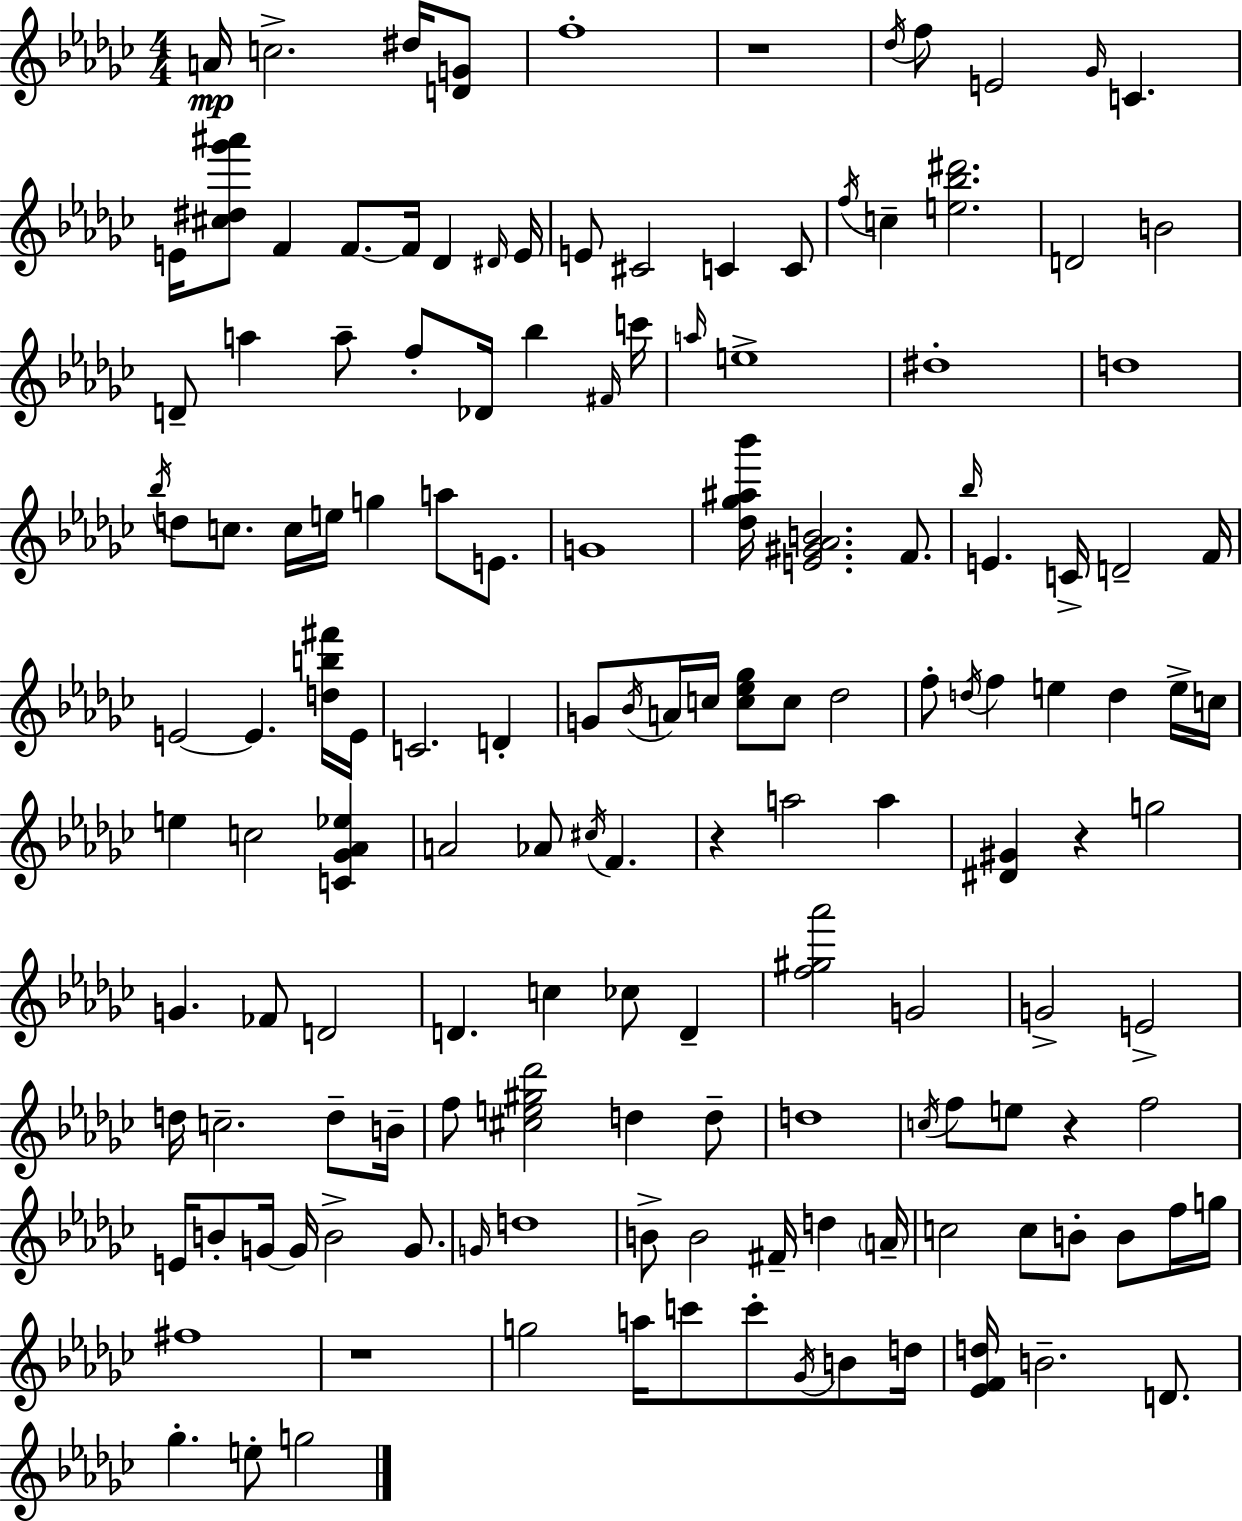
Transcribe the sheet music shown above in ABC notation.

X:1
T:
M:4/4
L:1/8
K:Ebm
!mp!=A/2 !accent!=c6 ^d/2 [=D=G] | .f8 | z8 | {/d/2} f =E4 {G/2} =C3 |
=E/2 [^c^dg'^a'] F2 F3/2- F/2 _D2 {^D/2} =E/2 | =E ^C4 =C2 =C | {/f/2} !tenuto!=c2 [=eb^d']6 | =D4 =B4 |
!tenuto!=D =a2 !tenuto!=a .f _D/2 b2 {^F/2} =c'/2 | {=a/2} !accent!=e8 | .^d8 | =d8 |
{/b/2} =d =c3/2 =c/2 =e/2 =g2 =a =E3/2 | =G8 | [dg^ab']/2 [=E^G_A=B]6 F3/2 | {b/2} =E3 !accent!=C/2 !tenuto!=D4 F/2 |
=E4- =E3 [=d=b^f']/2 =E/2 | =C6 .=D2 | =G {/B/2} =A/2 =c/2 [=ce_g] =c d4 | .f {/=d/2} f2 =e2 =d2 !accent!=e/2 =c/2 |
=e2 =c4 [=CGA_e]2 | =A4 _A {/^c/2} F3 | z2 =a4 =a2 | [^D^G]2 z2 =g4 |
=G3 _F =D4 | =D3 =c2 _c !tenuto!=D2 | [f^ga']4 =G4 | !accent!=G4 !accent!=E4 |
=d/2 !tenuto!=c6 !tenuto!=d !tenuto!=B/2 | f [^c=e^gd']4 =d2 !tenuto!=d | =d8 | {/=c/2} f =e z2 f4 |
=E/2 .=B =G/2- =G/2 !accent!=B4 =G3/2 | {=G/2} =d8 | !accent!=B =B4 !tenuto!^F/2 =d2 !tenuto!=A/2 | =c4 =c .=B =B f/2 =g/2 |
^f8 | z8 | =g4 =a/2 =c' .=c' {/_G/2} =B =d/2 | [EF=d]/2 !tenuto!=B6 =D3/2 |
.g3 .=e =g4 |]